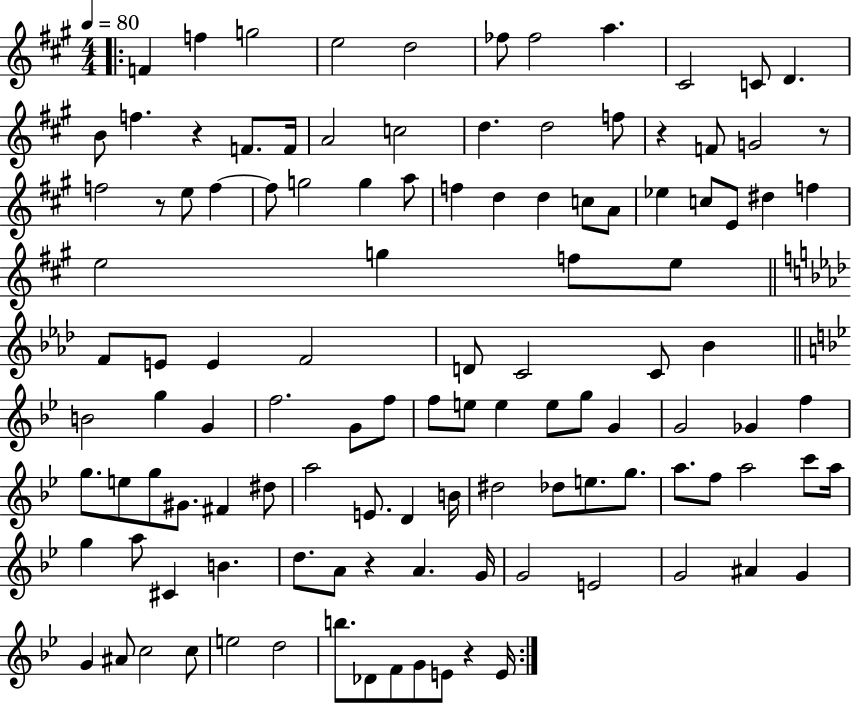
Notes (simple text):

F4/q F5/q G5/h E5/h D5/h Fb5/e Fb5/h A5/q. C#4/h C4/e D4/q. B4/e F5/q. R/q F4/e. F4/s A4/h C5/h D5/q. D5/h F5/e R/q F4/e G4/h R/e F5/h R/e E5/e F5/q F5/e G5/h G5/q A5/e F5/q D5/q D5/q C5/e A4/e Eb5/q C5/e E4/e D#5/q F5/q E5/h G5/q F5/e E5/e F4/e E4/e E4/q F4/h D4/e C4/h C4/e Bb4/q B4/h G5/q G4/q F5/h. G4/e F5/e F5/e E5/e E5/q E5/e G5/e G4/q G4/h Gb4/q F5/q G5/e. E5/e G5/e G#4/e. F#4/q D#5/e A5/h E4/e. D4/q B4/s D#5/h Db5/e E5/e. G5/e. A5/e. F5/e A5/h C6/e A5/s G5/q A5/e C#4/q B4/q. D5/e. A4/e R/q A4/q. G4/s G4/h E4/h G4/h A#4/q G4/q G4/q A#4/e C5/h C5/e E5/h D5/h B5/e. Db4/e F4/e G4/e E4/e R/q E4/s